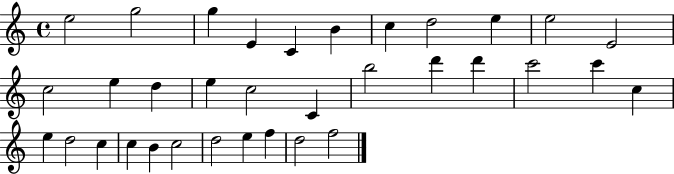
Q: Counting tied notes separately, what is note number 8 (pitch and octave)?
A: D5